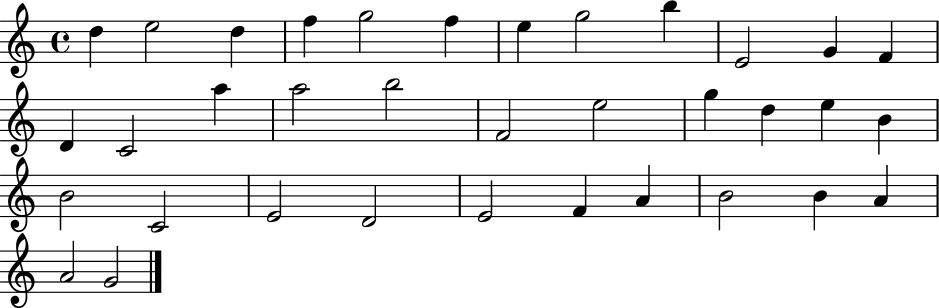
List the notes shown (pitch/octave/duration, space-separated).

D5/q E5/h D5/q F5/q G5/h F5/q E5/q G5/h B5/q E4/h G4/q F4/q D4/q C4/h A5/q A5/h B5/h F4/h E5/h G5/q D5/q E5/q B4/q B4/h C4/h E4/h D4/h E4/h F4/q A4/q B4/h B4/q A4/q A4/h G4/h